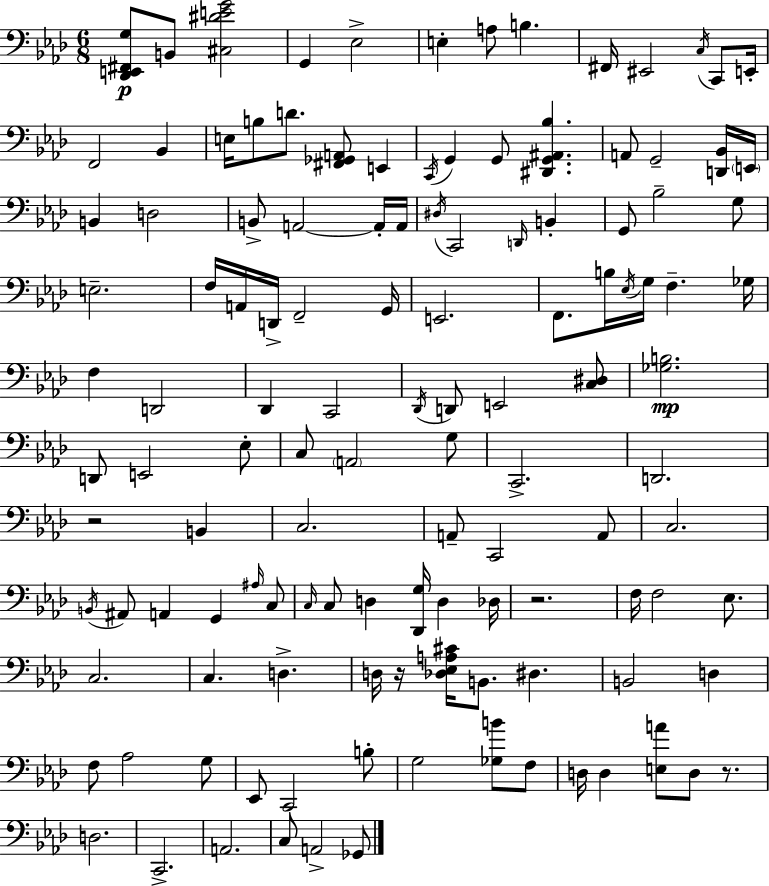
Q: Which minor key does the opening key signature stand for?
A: F minor